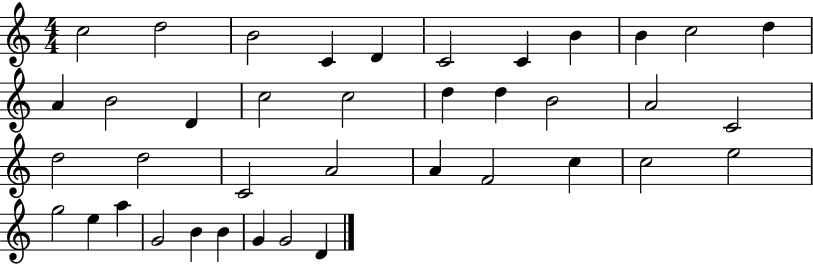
C5/h D5/h B4/h C4/q D4/q C4/h C4/q B4/q B4/q C5/h D5/q A4/q B4/h D4/q C5/h C5/h D5/q D5/q B4/h A4/h C4/h D5/h D5/h C4/h A4/h A4/q F4/h C5/q C5/h E5/h G5/h E5/q A5/q G4/h B4/q B4/q G4/q G4/h D4/q